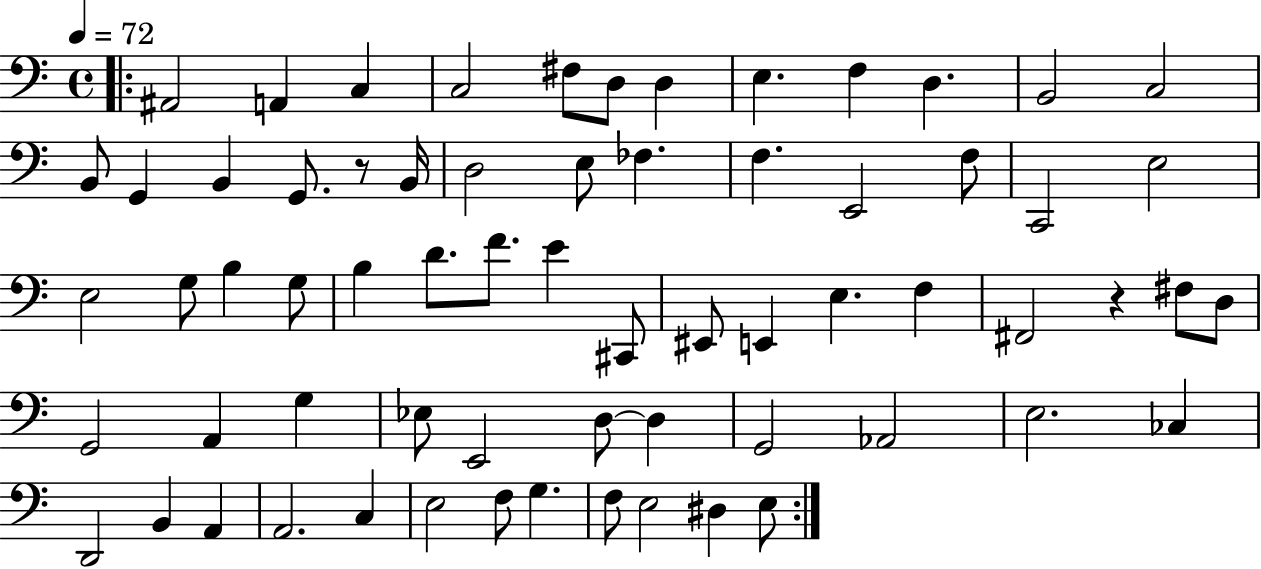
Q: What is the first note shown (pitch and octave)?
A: A#2